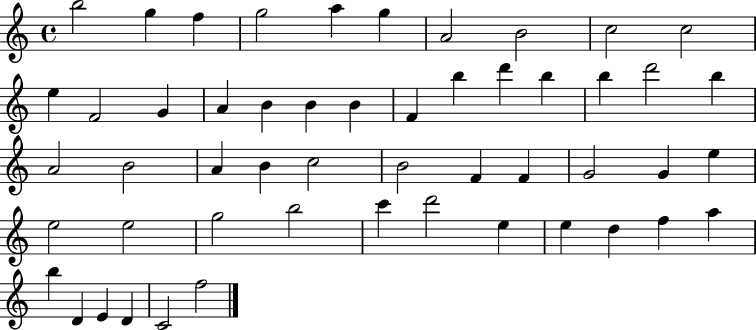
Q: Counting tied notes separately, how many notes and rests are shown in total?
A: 52